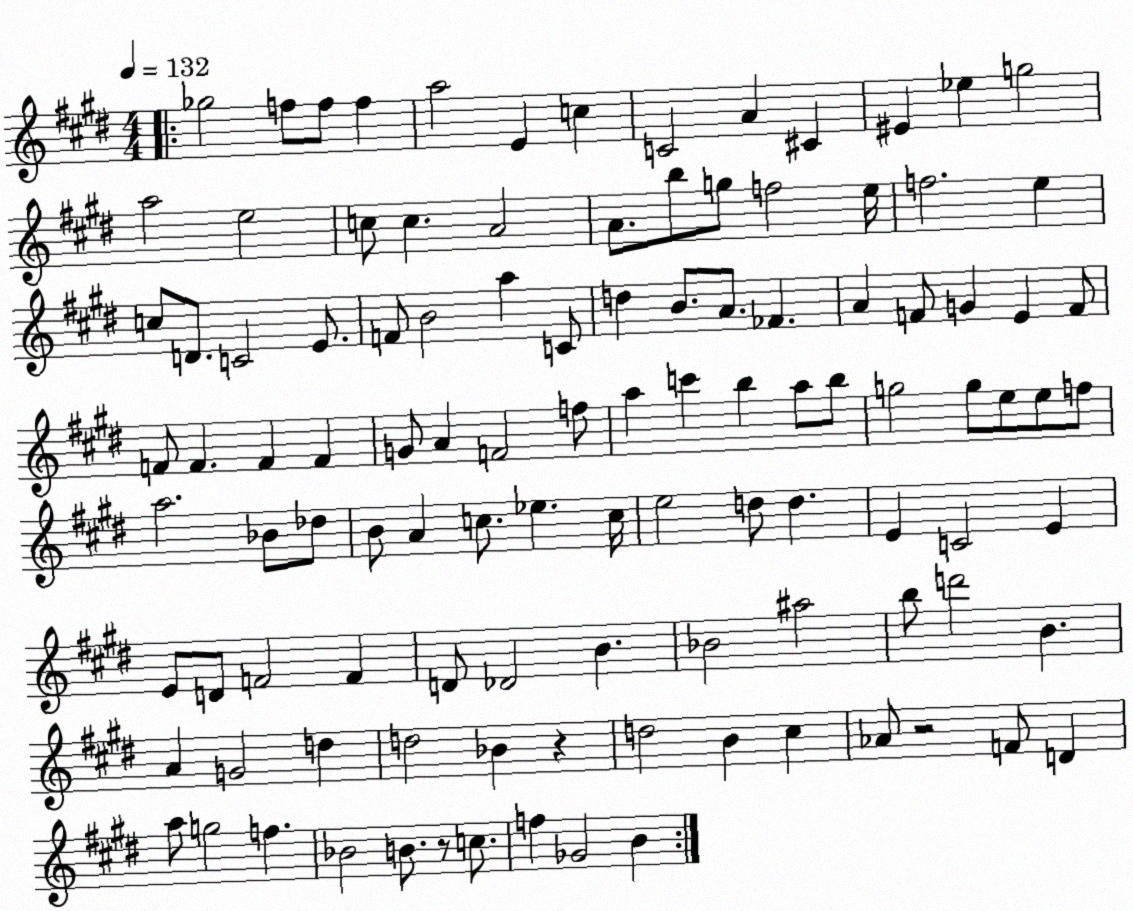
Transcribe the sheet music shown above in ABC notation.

X:1
T:
M:4/4
L:1/8
Q:1/4=132
K:E
|: _g4 =f =f =f2 | a4 E2 =c2 | =C4 A2 ^C2 | ^E2 _e2 =g4 |
a4 e4 | =c =c3 A4 | A3/2 b =g =f4 e/2 | =f6 e2 |
=c =D3/2 =C4 E3/2 | =F B4 a2 =C | =d2 B3/2 A3/2 _F3 | A2 =F =G2 E2 =F |
=F =F3 =F2 =F2 | =G A2 =F4 =f | a2 =c'2 b2 a b | =g4 =g e e =f |
a6 _B _d | B A2 =c3/2 _e3 =c/2 | e4 =d =d3 | E2 =C4 E2 |
E =D =F4 =F2 | =D _D4 B3 | _B4 ^a4 | b =d'4 B3 |
A2 =G4 =d2 | =d4 _B2 z2 | =d4 B2 c2 | _A z4 =F =D2 |
a =g4 =f3 | _B4 =B3/2 z =c3/2 | =f2 _G4 B2 :|